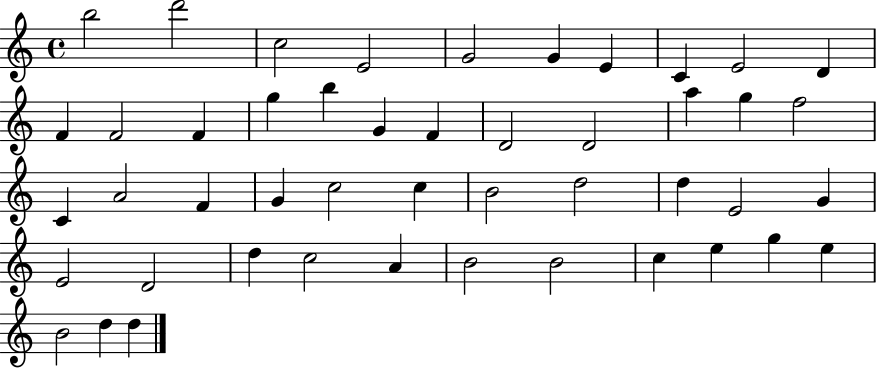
{
  \clef treble
  \time 4/4
  \defaultTimeSignature
  \key c \major
  b''2 d'''2 | c''2 e'2 | g'2 g'4 e'4 | c'4 e'2 d'4 | \break f'4 f'2 f'4 | g''4 b''4 g'4 f'4 | d'2 d'2 | a''4 g''4 f''2 | \break c'4 a'2 f'4 | g'4 c''2 c''4 | b'2 d''2 | d''4 e'2 g'4 | \break e'2 d'2 | d''4 c''2 a'4 | b'2 b'2 | c''4 e''4 g''4 e''4 | \break b'2 d''4 d''4 | \bar "|."
}